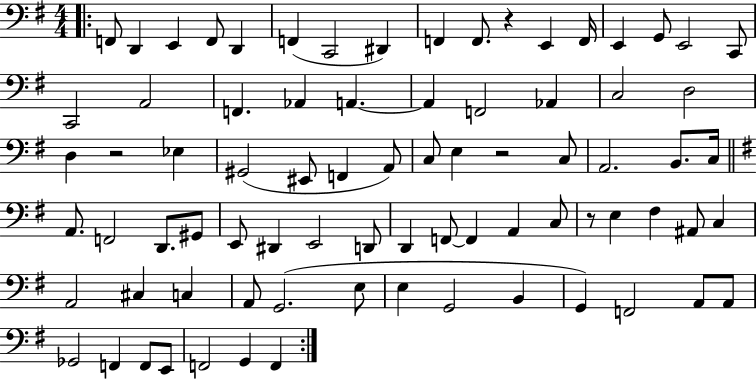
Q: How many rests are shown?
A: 4